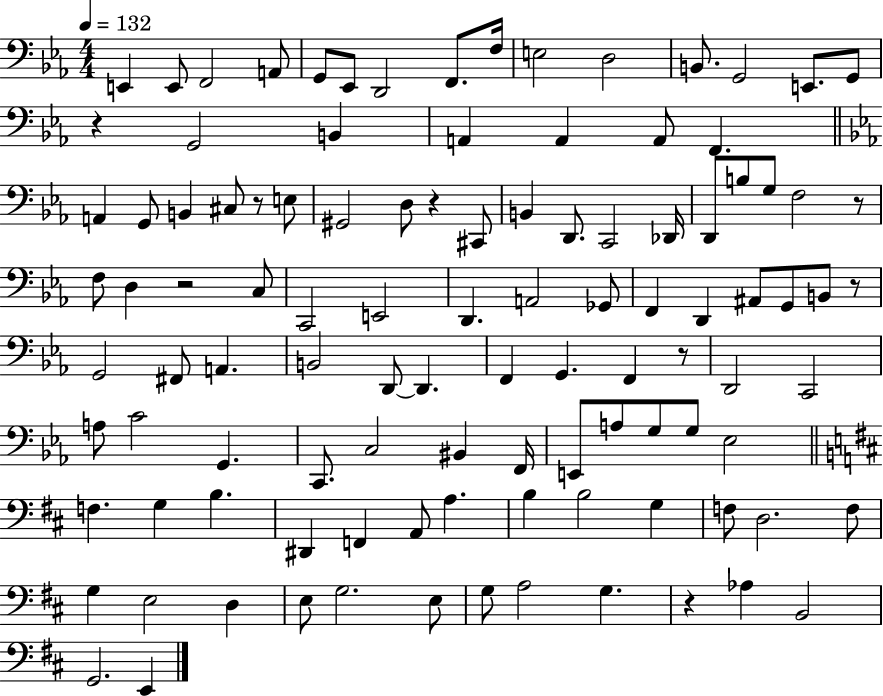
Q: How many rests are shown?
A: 8